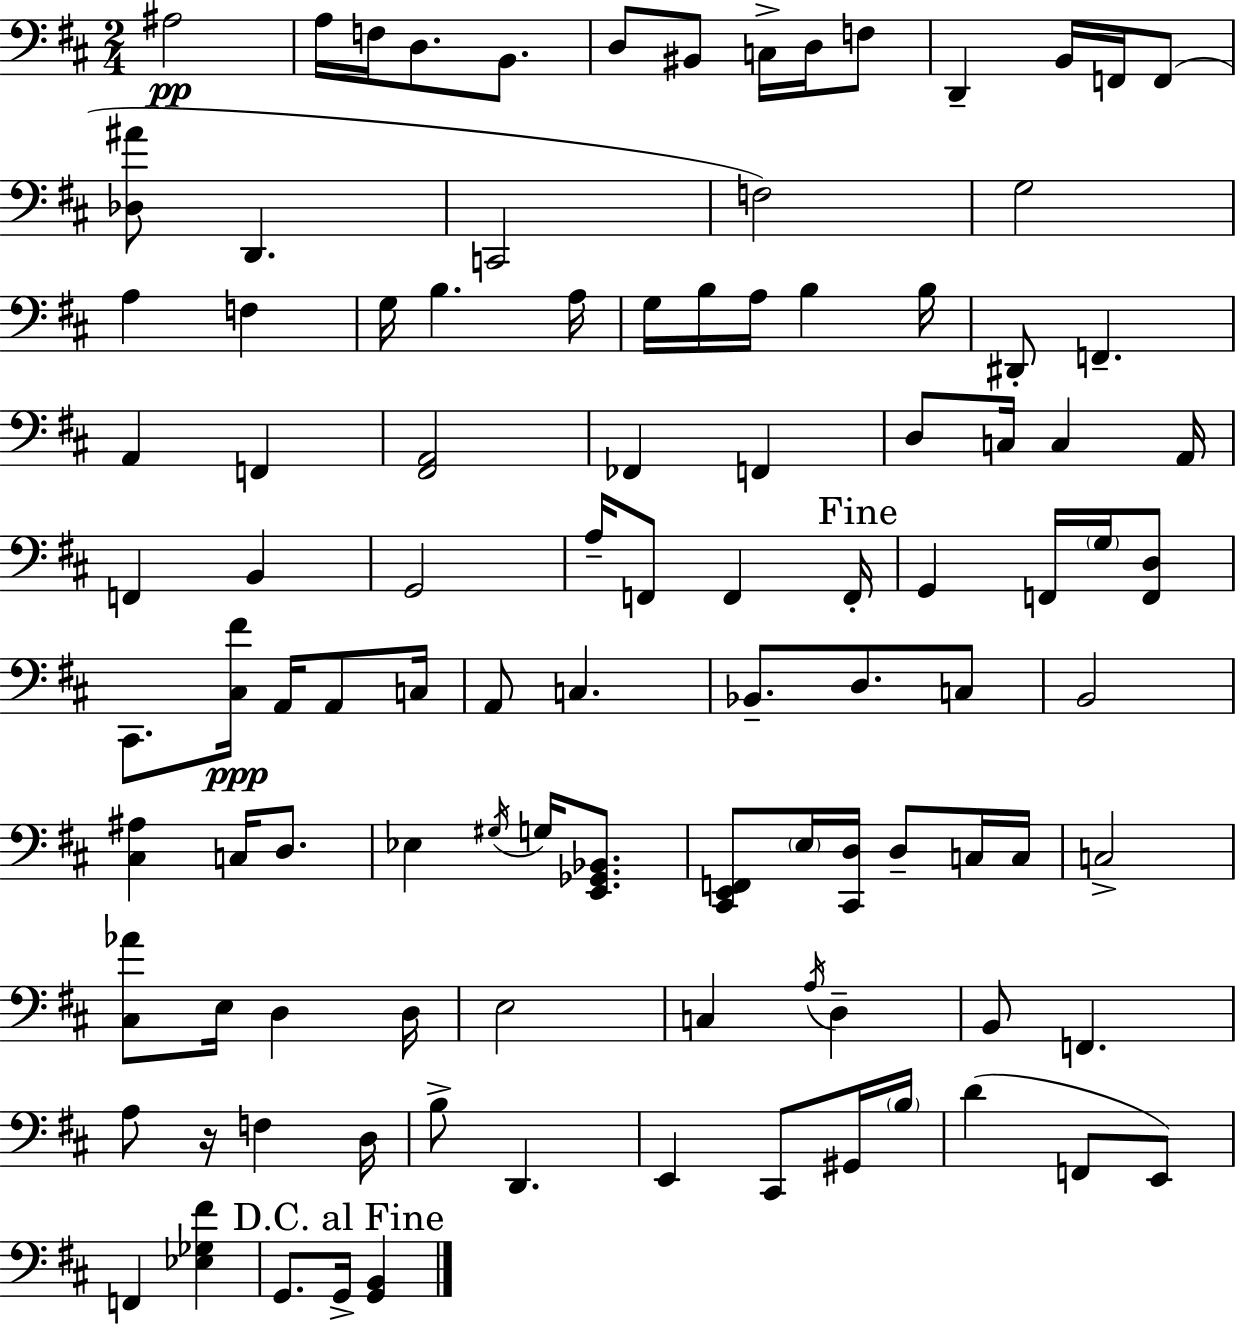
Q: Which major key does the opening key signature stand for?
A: D major